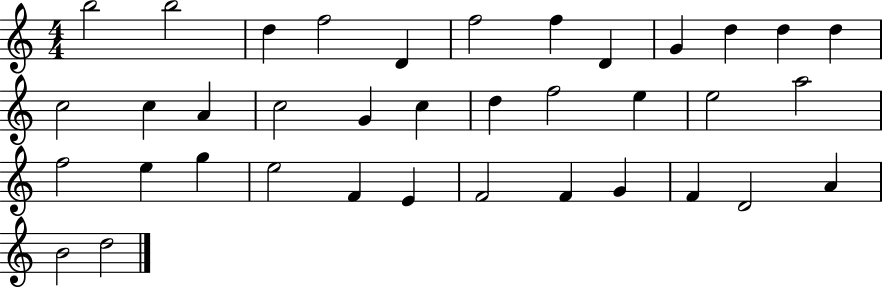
X:1
T:
M:4/4
L:1/8
K:C
b4 b4 | d2 f4 D2 | f4 f2 D2 | G2 d2 d2 d2 |
c4 c2 A2 | c4 G2 c2 | d2 f4 e2 | e4 a4 |
f4 e2 g2 | e4 F2 E2 | F4 F2 G2 | F2 D4 A2 |
B4 d4 |]